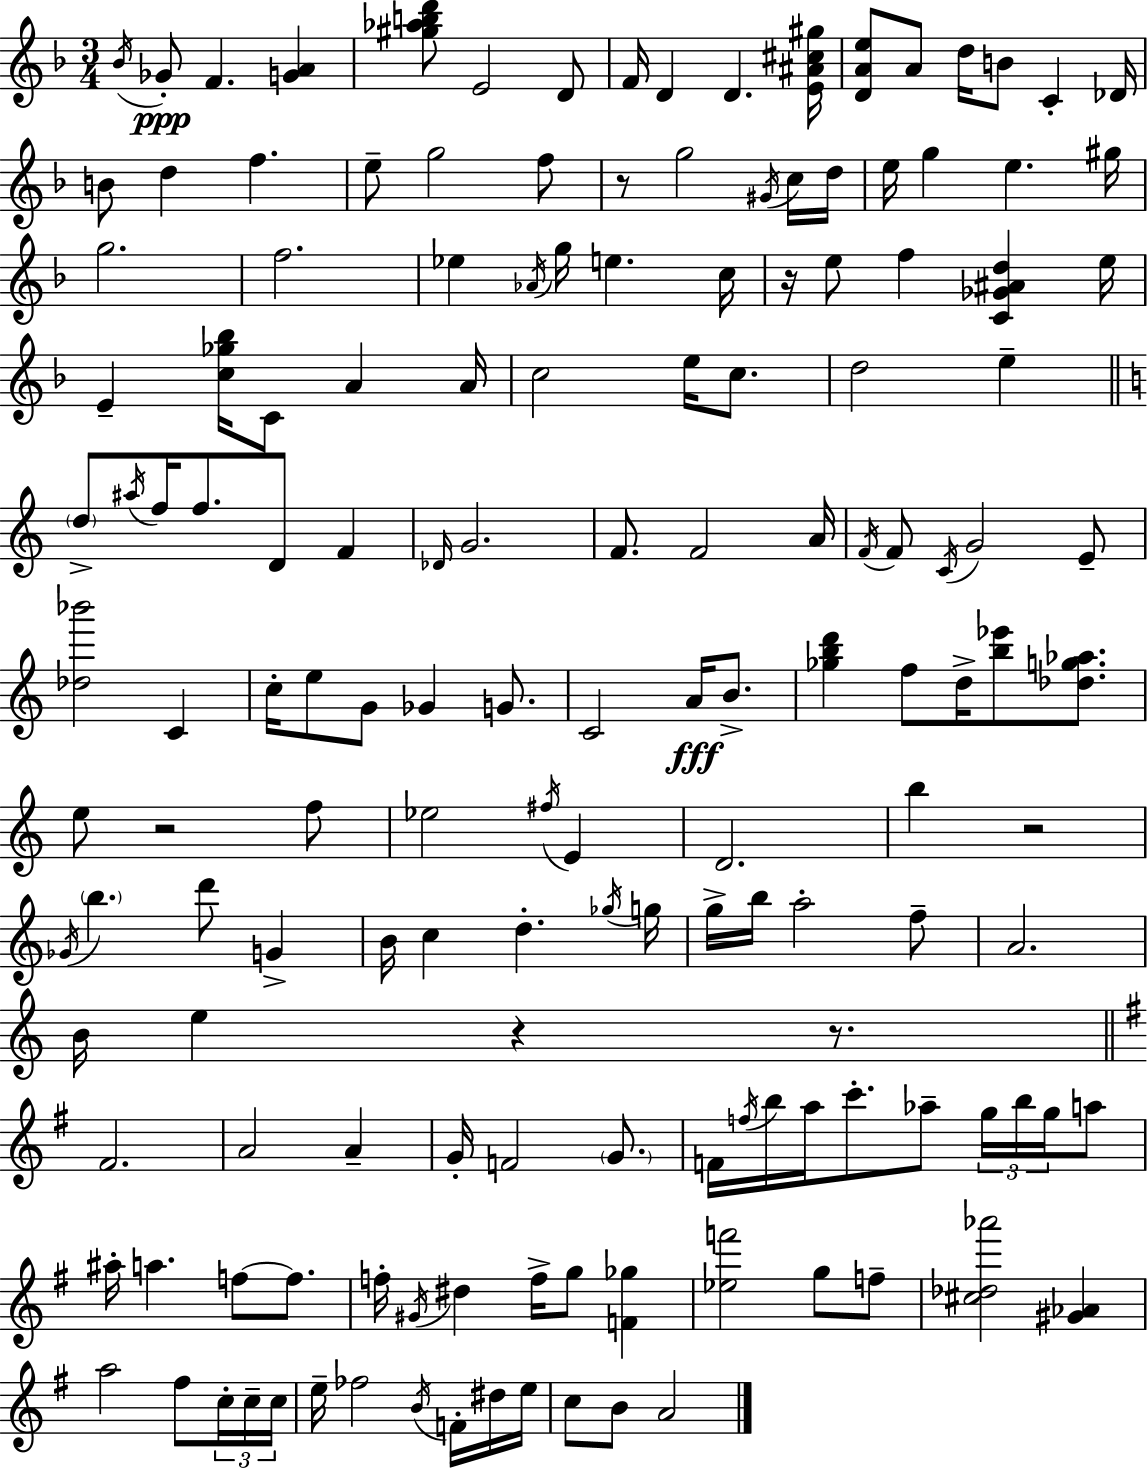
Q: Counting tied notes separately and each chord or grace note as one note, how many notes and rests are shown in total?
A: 157